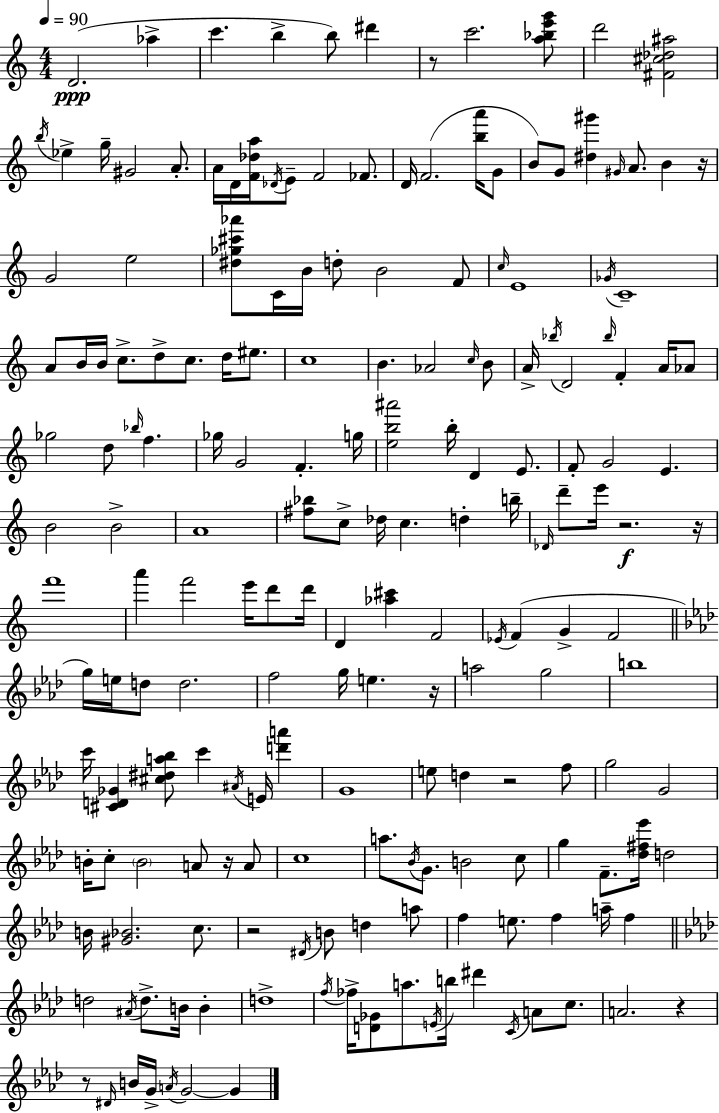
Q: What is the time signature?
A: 4/4